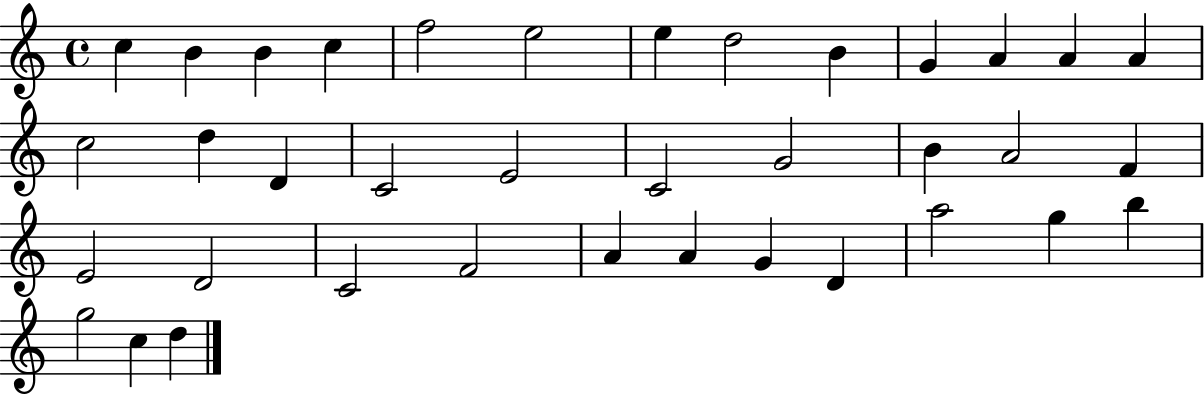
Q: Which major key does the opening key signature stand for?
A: C major